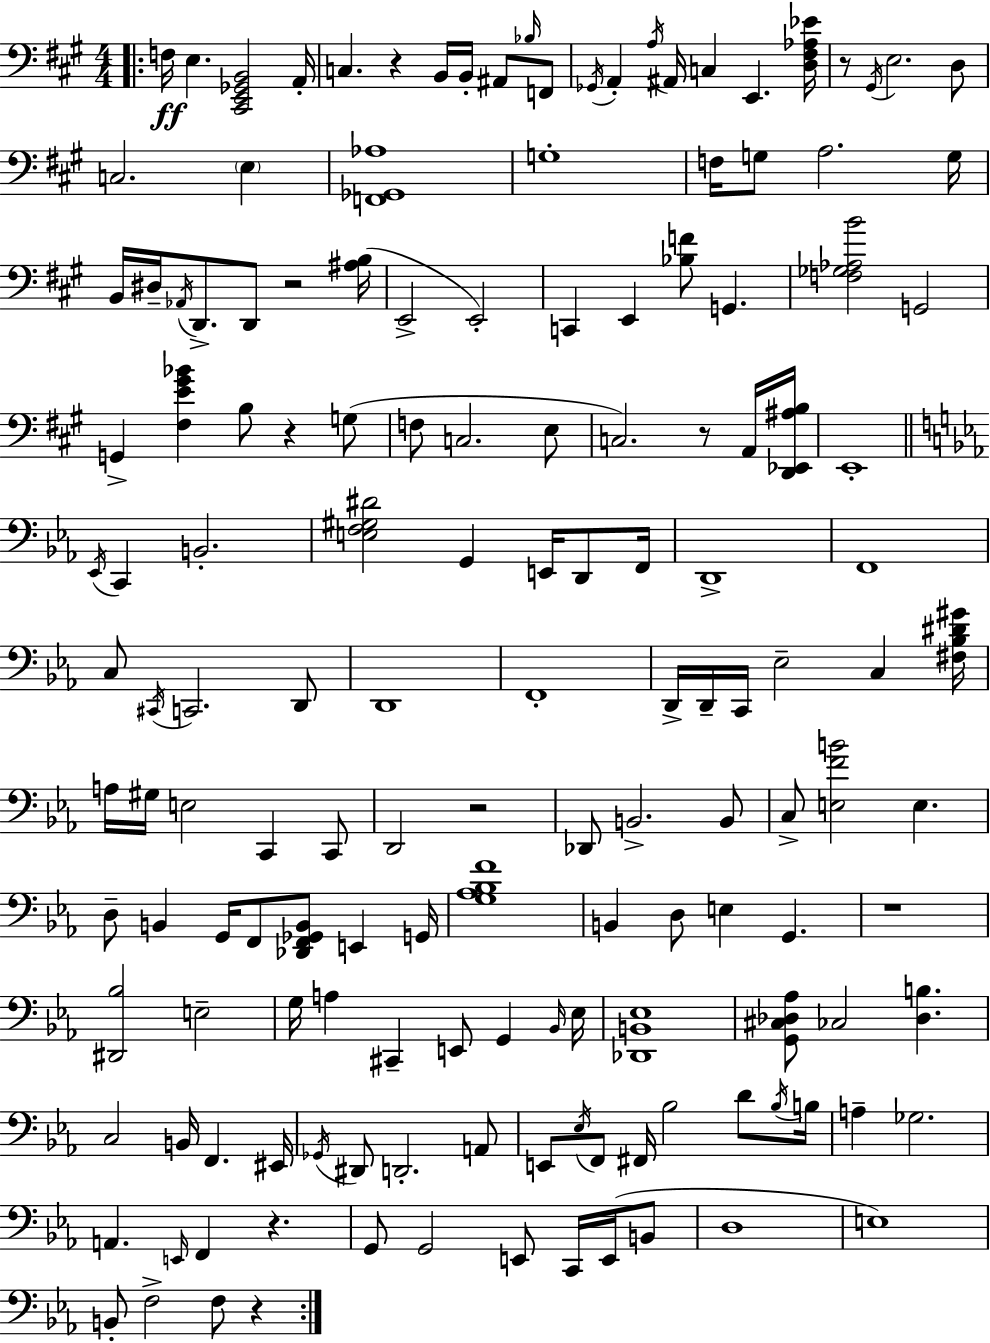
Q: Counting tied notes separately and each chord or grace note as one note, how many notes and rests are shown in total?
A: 153